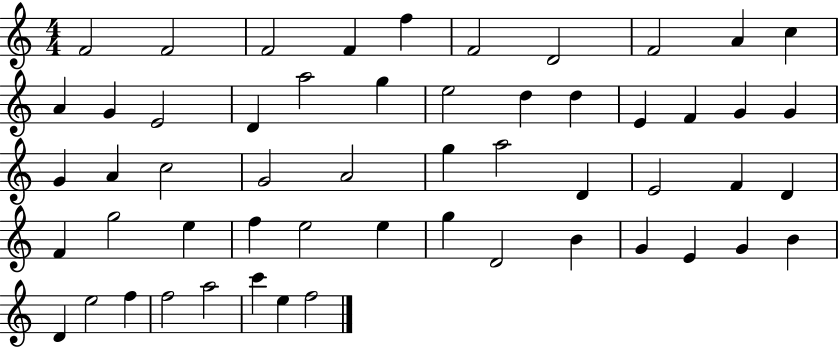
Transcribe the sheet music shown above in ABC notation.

X:1
T:
M:4/4
L:1/8
K:C
F4 F4 | F4 F2 f2 | F4 D4 | F4 A2 c2 |
A2 G2 E4 | D2 a4 g2 | e4 d2 d2 | E2 F2 G2 G2 |
G2 A2 c4 | G4 A4 | g2 a4 D2 | E4 F2 D2 |
F2 g4 e2 | f2 e4 e2 | g2 D4 B2 | G2 E2 G2 B2 |
D2 e4 f2 | f4 a4 | c'2 e2 f4 |]